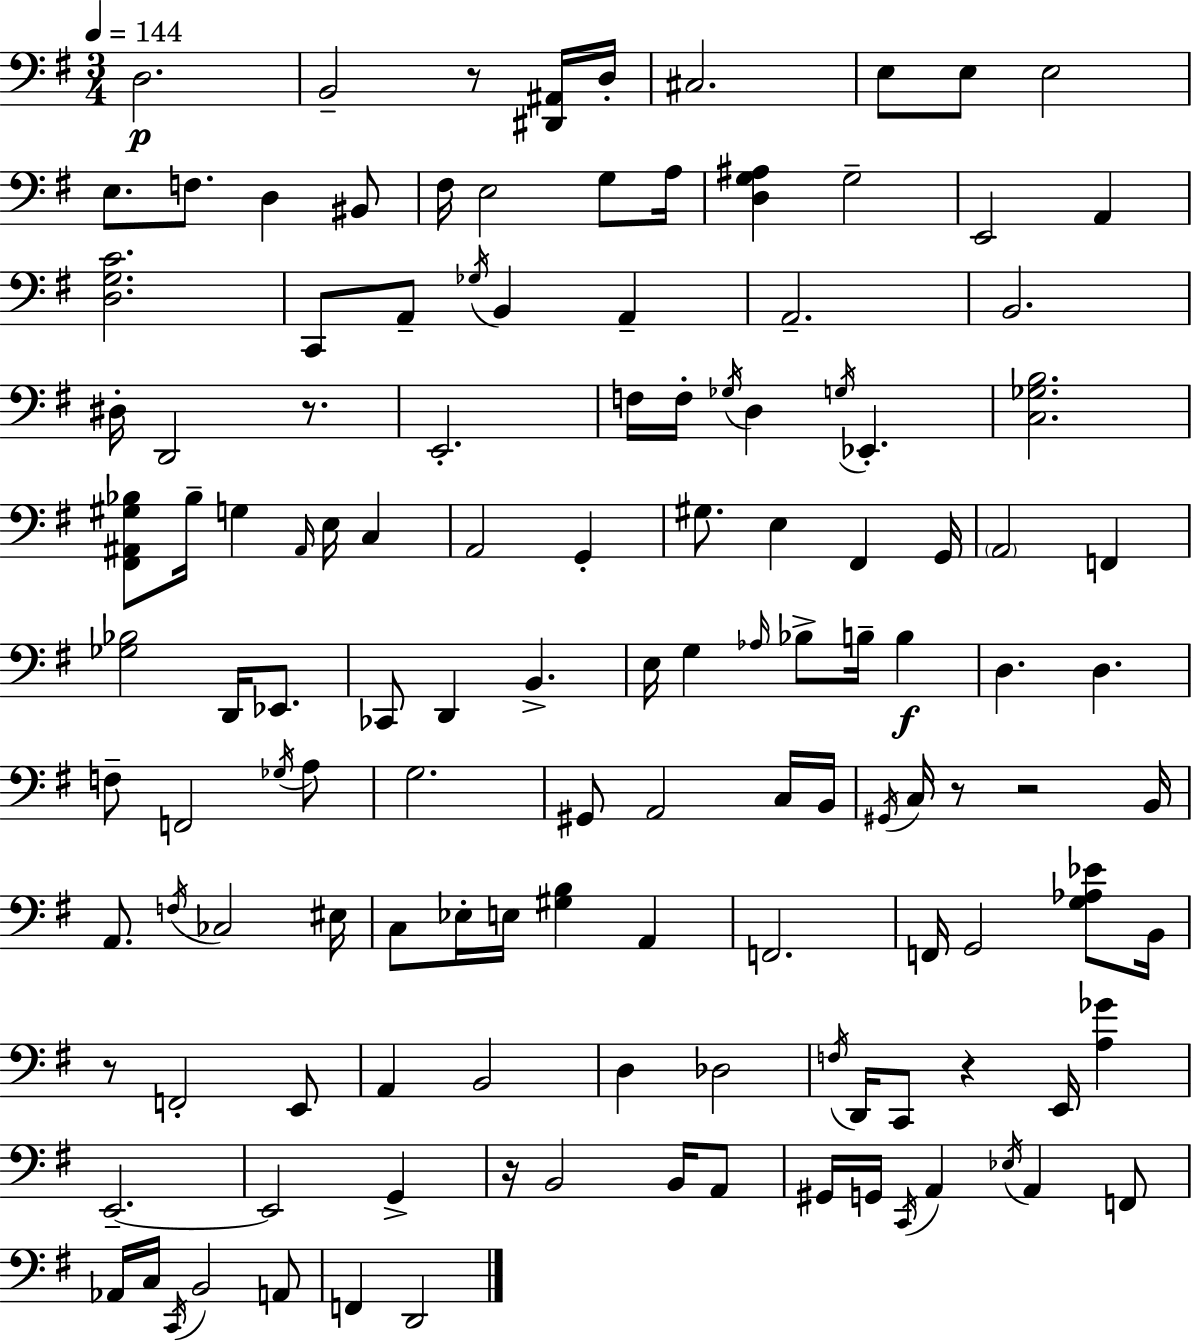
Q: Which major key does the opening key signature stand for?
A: G major